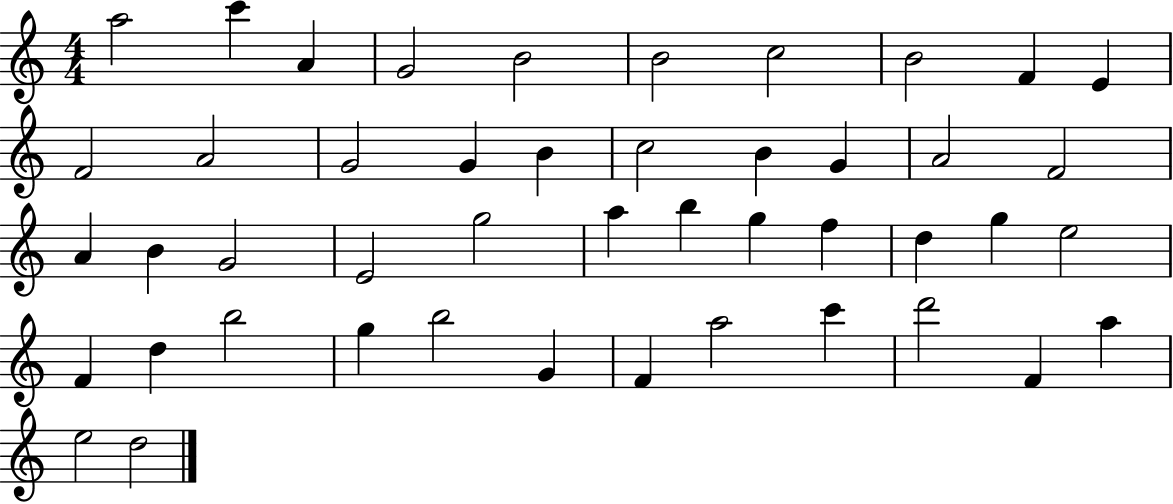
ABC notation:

X:1
T:
M:4/4
L:1/8
K:C
a4 c'2 A2 | G4 B4 | B4 c4 | B4 F2 E2 |
F4 A4 | G4 G2 B2 | c4 B2 G2 | A4 F4 |
A2 B2 G4 | E4 g4 | a2 b2 g2 f2 | d2 g2 e4 |
F2 d2 b4 | g2 b4 G2 | F2 a4 c'2 | d'4 F2 a2 |
e4 d4 |]